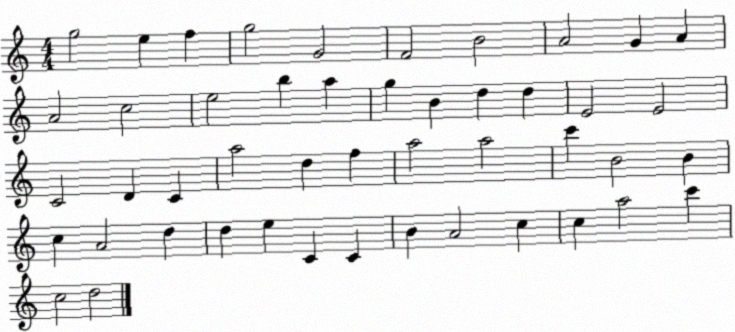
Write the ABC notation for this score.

X:1
T:
M:4/4
L:1/8
K:C
g4 e2 f2 | g4 G4 | F4 B4 | A4 G2 A2 |
A4 c4 | e4 b2 a2 | g2 B2 d2 d2 | E4 E4 |
C4 D2 C2 | a4 d2 f2 | a4 a4 | c'2 B4 B2 |
c2 A4 d2 | d2 e2 C2 C2 | B2 A4 c2 | c2 a4 c'2 |
c4 d4 |]